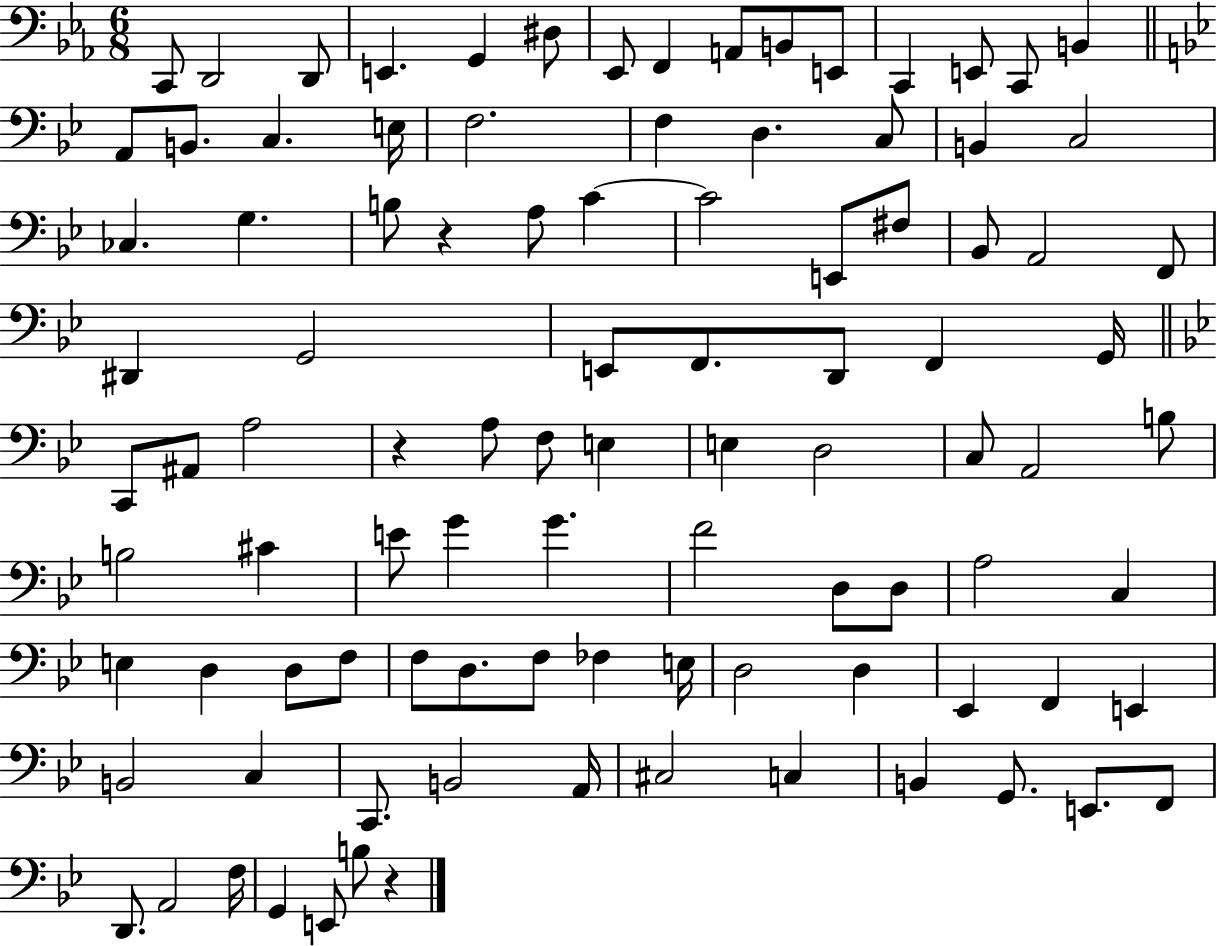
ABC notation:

X:1
T:
M:6/8
L:1/8
K:Eb clef=bass
C,, D,,4 D,, | =E,,3 G,,2 ^D, | E,, F,,2 =A,, =B,, =E,, | C,,2 =E,, C,, =B,,2 ||
K:Bb clef=bass
A,, =B,,3/2 C,3 =E,/2 | F,6 | F,2 D,3 C, | =B,,2 C,4 |
_C,3 G,3 | =B, z2 A, C2- | C4 =E,, ^F, | B,, A,,4 F,, |
^D,,2 G,,4 | =E,, F,,3/2 D,, F,,2 G,,/2 ||
K:Gm clef=bass
C,, ^A,, =A,4 | z2 A, F, =E,2 | =E,2 D,4 | C, A,,4 =B, |
=B,4 ^C2 | =E G2 G3 | F4 D, D, | A,4 C,2 |
=E,2 D,2 D, F, | F, D,3/2 F, _F,2 =E,/2 | D,4 D,2 | E,,2 F,,2 =E,,2 |
=B,,4 C,2 | C,,3/2 =B,,4 A,,/2 | ^C,4 =C,2 | =B,,2 G,,3/2 =E,,3/2 F,, |
D,,3/2 A,,4 F,/2 | G,,2 =E,, =B, z2 |]